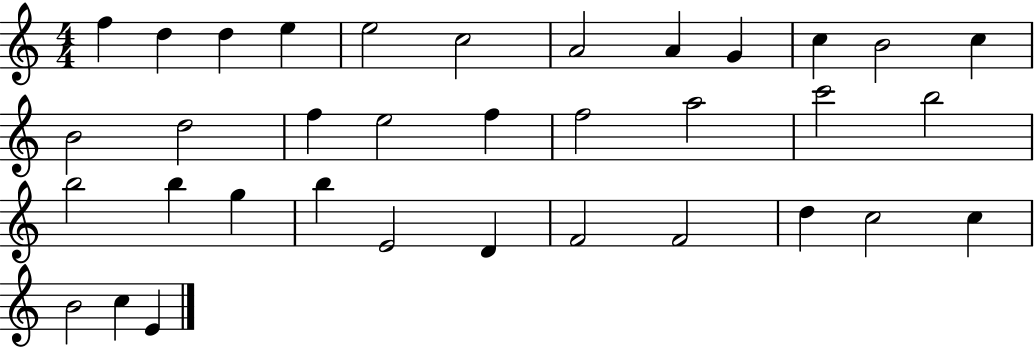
{
  \clef treble
  \numericTimeSignature
  \time 4/4
  \key c \major
  f''4 d''4 d''4 e''4 | e''2 c''2 | a'2 a'4 g'4 | c''4 b'2 c''4 | \break b'2 d''2 | f''4 e''2 f''4 | f''2 a''2 | c'''2 b''2 | \break b''2 b''4 g''4 | b''4 e'2 d'4 | f'2 f'2 | d''4 c''2 c''4 | \break b'2 c''4 e'4 | \bar "|."
}